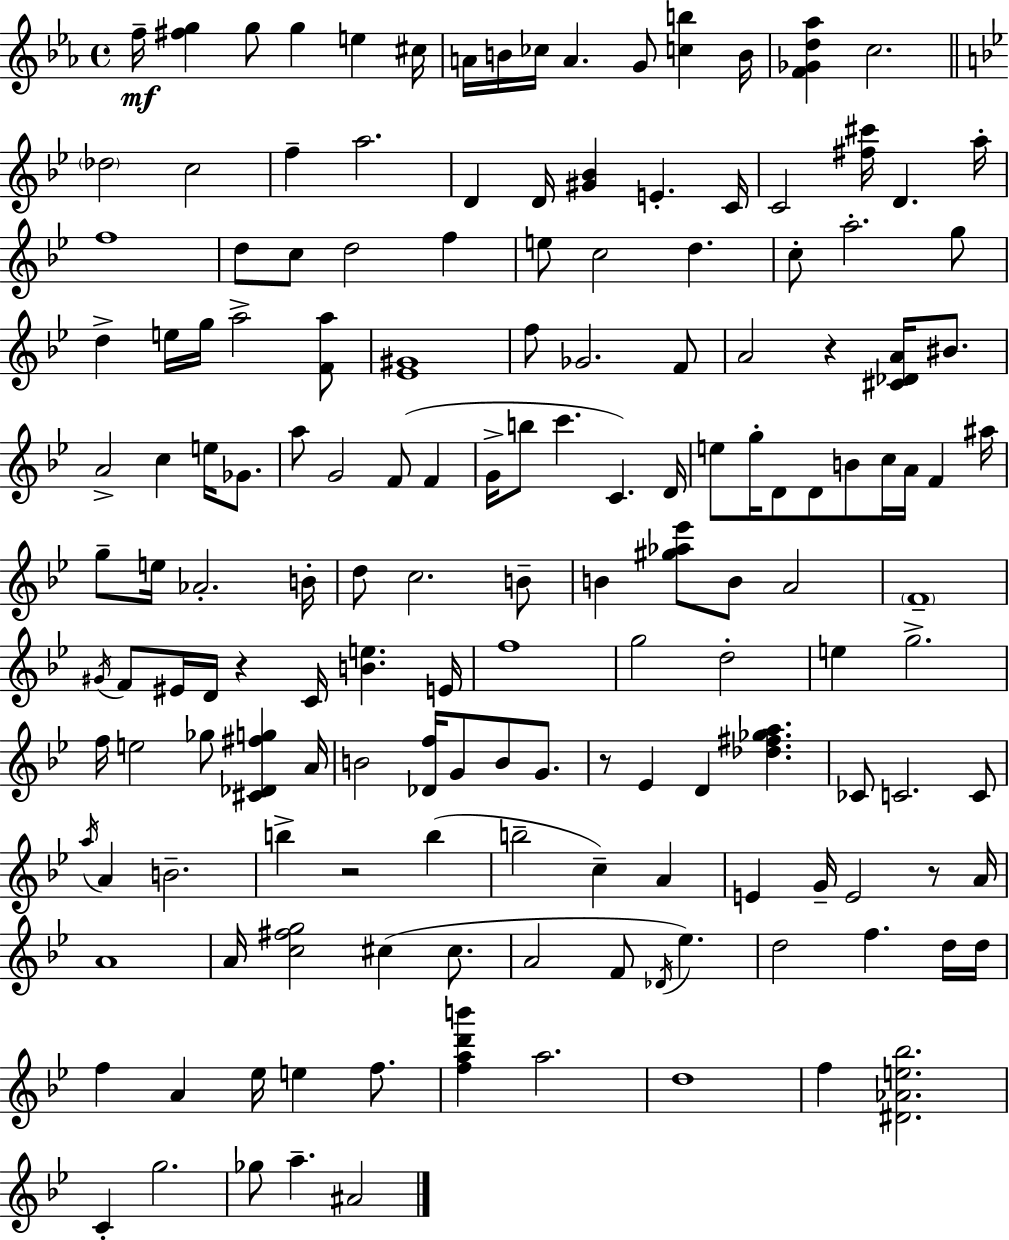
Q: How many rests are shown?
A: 5